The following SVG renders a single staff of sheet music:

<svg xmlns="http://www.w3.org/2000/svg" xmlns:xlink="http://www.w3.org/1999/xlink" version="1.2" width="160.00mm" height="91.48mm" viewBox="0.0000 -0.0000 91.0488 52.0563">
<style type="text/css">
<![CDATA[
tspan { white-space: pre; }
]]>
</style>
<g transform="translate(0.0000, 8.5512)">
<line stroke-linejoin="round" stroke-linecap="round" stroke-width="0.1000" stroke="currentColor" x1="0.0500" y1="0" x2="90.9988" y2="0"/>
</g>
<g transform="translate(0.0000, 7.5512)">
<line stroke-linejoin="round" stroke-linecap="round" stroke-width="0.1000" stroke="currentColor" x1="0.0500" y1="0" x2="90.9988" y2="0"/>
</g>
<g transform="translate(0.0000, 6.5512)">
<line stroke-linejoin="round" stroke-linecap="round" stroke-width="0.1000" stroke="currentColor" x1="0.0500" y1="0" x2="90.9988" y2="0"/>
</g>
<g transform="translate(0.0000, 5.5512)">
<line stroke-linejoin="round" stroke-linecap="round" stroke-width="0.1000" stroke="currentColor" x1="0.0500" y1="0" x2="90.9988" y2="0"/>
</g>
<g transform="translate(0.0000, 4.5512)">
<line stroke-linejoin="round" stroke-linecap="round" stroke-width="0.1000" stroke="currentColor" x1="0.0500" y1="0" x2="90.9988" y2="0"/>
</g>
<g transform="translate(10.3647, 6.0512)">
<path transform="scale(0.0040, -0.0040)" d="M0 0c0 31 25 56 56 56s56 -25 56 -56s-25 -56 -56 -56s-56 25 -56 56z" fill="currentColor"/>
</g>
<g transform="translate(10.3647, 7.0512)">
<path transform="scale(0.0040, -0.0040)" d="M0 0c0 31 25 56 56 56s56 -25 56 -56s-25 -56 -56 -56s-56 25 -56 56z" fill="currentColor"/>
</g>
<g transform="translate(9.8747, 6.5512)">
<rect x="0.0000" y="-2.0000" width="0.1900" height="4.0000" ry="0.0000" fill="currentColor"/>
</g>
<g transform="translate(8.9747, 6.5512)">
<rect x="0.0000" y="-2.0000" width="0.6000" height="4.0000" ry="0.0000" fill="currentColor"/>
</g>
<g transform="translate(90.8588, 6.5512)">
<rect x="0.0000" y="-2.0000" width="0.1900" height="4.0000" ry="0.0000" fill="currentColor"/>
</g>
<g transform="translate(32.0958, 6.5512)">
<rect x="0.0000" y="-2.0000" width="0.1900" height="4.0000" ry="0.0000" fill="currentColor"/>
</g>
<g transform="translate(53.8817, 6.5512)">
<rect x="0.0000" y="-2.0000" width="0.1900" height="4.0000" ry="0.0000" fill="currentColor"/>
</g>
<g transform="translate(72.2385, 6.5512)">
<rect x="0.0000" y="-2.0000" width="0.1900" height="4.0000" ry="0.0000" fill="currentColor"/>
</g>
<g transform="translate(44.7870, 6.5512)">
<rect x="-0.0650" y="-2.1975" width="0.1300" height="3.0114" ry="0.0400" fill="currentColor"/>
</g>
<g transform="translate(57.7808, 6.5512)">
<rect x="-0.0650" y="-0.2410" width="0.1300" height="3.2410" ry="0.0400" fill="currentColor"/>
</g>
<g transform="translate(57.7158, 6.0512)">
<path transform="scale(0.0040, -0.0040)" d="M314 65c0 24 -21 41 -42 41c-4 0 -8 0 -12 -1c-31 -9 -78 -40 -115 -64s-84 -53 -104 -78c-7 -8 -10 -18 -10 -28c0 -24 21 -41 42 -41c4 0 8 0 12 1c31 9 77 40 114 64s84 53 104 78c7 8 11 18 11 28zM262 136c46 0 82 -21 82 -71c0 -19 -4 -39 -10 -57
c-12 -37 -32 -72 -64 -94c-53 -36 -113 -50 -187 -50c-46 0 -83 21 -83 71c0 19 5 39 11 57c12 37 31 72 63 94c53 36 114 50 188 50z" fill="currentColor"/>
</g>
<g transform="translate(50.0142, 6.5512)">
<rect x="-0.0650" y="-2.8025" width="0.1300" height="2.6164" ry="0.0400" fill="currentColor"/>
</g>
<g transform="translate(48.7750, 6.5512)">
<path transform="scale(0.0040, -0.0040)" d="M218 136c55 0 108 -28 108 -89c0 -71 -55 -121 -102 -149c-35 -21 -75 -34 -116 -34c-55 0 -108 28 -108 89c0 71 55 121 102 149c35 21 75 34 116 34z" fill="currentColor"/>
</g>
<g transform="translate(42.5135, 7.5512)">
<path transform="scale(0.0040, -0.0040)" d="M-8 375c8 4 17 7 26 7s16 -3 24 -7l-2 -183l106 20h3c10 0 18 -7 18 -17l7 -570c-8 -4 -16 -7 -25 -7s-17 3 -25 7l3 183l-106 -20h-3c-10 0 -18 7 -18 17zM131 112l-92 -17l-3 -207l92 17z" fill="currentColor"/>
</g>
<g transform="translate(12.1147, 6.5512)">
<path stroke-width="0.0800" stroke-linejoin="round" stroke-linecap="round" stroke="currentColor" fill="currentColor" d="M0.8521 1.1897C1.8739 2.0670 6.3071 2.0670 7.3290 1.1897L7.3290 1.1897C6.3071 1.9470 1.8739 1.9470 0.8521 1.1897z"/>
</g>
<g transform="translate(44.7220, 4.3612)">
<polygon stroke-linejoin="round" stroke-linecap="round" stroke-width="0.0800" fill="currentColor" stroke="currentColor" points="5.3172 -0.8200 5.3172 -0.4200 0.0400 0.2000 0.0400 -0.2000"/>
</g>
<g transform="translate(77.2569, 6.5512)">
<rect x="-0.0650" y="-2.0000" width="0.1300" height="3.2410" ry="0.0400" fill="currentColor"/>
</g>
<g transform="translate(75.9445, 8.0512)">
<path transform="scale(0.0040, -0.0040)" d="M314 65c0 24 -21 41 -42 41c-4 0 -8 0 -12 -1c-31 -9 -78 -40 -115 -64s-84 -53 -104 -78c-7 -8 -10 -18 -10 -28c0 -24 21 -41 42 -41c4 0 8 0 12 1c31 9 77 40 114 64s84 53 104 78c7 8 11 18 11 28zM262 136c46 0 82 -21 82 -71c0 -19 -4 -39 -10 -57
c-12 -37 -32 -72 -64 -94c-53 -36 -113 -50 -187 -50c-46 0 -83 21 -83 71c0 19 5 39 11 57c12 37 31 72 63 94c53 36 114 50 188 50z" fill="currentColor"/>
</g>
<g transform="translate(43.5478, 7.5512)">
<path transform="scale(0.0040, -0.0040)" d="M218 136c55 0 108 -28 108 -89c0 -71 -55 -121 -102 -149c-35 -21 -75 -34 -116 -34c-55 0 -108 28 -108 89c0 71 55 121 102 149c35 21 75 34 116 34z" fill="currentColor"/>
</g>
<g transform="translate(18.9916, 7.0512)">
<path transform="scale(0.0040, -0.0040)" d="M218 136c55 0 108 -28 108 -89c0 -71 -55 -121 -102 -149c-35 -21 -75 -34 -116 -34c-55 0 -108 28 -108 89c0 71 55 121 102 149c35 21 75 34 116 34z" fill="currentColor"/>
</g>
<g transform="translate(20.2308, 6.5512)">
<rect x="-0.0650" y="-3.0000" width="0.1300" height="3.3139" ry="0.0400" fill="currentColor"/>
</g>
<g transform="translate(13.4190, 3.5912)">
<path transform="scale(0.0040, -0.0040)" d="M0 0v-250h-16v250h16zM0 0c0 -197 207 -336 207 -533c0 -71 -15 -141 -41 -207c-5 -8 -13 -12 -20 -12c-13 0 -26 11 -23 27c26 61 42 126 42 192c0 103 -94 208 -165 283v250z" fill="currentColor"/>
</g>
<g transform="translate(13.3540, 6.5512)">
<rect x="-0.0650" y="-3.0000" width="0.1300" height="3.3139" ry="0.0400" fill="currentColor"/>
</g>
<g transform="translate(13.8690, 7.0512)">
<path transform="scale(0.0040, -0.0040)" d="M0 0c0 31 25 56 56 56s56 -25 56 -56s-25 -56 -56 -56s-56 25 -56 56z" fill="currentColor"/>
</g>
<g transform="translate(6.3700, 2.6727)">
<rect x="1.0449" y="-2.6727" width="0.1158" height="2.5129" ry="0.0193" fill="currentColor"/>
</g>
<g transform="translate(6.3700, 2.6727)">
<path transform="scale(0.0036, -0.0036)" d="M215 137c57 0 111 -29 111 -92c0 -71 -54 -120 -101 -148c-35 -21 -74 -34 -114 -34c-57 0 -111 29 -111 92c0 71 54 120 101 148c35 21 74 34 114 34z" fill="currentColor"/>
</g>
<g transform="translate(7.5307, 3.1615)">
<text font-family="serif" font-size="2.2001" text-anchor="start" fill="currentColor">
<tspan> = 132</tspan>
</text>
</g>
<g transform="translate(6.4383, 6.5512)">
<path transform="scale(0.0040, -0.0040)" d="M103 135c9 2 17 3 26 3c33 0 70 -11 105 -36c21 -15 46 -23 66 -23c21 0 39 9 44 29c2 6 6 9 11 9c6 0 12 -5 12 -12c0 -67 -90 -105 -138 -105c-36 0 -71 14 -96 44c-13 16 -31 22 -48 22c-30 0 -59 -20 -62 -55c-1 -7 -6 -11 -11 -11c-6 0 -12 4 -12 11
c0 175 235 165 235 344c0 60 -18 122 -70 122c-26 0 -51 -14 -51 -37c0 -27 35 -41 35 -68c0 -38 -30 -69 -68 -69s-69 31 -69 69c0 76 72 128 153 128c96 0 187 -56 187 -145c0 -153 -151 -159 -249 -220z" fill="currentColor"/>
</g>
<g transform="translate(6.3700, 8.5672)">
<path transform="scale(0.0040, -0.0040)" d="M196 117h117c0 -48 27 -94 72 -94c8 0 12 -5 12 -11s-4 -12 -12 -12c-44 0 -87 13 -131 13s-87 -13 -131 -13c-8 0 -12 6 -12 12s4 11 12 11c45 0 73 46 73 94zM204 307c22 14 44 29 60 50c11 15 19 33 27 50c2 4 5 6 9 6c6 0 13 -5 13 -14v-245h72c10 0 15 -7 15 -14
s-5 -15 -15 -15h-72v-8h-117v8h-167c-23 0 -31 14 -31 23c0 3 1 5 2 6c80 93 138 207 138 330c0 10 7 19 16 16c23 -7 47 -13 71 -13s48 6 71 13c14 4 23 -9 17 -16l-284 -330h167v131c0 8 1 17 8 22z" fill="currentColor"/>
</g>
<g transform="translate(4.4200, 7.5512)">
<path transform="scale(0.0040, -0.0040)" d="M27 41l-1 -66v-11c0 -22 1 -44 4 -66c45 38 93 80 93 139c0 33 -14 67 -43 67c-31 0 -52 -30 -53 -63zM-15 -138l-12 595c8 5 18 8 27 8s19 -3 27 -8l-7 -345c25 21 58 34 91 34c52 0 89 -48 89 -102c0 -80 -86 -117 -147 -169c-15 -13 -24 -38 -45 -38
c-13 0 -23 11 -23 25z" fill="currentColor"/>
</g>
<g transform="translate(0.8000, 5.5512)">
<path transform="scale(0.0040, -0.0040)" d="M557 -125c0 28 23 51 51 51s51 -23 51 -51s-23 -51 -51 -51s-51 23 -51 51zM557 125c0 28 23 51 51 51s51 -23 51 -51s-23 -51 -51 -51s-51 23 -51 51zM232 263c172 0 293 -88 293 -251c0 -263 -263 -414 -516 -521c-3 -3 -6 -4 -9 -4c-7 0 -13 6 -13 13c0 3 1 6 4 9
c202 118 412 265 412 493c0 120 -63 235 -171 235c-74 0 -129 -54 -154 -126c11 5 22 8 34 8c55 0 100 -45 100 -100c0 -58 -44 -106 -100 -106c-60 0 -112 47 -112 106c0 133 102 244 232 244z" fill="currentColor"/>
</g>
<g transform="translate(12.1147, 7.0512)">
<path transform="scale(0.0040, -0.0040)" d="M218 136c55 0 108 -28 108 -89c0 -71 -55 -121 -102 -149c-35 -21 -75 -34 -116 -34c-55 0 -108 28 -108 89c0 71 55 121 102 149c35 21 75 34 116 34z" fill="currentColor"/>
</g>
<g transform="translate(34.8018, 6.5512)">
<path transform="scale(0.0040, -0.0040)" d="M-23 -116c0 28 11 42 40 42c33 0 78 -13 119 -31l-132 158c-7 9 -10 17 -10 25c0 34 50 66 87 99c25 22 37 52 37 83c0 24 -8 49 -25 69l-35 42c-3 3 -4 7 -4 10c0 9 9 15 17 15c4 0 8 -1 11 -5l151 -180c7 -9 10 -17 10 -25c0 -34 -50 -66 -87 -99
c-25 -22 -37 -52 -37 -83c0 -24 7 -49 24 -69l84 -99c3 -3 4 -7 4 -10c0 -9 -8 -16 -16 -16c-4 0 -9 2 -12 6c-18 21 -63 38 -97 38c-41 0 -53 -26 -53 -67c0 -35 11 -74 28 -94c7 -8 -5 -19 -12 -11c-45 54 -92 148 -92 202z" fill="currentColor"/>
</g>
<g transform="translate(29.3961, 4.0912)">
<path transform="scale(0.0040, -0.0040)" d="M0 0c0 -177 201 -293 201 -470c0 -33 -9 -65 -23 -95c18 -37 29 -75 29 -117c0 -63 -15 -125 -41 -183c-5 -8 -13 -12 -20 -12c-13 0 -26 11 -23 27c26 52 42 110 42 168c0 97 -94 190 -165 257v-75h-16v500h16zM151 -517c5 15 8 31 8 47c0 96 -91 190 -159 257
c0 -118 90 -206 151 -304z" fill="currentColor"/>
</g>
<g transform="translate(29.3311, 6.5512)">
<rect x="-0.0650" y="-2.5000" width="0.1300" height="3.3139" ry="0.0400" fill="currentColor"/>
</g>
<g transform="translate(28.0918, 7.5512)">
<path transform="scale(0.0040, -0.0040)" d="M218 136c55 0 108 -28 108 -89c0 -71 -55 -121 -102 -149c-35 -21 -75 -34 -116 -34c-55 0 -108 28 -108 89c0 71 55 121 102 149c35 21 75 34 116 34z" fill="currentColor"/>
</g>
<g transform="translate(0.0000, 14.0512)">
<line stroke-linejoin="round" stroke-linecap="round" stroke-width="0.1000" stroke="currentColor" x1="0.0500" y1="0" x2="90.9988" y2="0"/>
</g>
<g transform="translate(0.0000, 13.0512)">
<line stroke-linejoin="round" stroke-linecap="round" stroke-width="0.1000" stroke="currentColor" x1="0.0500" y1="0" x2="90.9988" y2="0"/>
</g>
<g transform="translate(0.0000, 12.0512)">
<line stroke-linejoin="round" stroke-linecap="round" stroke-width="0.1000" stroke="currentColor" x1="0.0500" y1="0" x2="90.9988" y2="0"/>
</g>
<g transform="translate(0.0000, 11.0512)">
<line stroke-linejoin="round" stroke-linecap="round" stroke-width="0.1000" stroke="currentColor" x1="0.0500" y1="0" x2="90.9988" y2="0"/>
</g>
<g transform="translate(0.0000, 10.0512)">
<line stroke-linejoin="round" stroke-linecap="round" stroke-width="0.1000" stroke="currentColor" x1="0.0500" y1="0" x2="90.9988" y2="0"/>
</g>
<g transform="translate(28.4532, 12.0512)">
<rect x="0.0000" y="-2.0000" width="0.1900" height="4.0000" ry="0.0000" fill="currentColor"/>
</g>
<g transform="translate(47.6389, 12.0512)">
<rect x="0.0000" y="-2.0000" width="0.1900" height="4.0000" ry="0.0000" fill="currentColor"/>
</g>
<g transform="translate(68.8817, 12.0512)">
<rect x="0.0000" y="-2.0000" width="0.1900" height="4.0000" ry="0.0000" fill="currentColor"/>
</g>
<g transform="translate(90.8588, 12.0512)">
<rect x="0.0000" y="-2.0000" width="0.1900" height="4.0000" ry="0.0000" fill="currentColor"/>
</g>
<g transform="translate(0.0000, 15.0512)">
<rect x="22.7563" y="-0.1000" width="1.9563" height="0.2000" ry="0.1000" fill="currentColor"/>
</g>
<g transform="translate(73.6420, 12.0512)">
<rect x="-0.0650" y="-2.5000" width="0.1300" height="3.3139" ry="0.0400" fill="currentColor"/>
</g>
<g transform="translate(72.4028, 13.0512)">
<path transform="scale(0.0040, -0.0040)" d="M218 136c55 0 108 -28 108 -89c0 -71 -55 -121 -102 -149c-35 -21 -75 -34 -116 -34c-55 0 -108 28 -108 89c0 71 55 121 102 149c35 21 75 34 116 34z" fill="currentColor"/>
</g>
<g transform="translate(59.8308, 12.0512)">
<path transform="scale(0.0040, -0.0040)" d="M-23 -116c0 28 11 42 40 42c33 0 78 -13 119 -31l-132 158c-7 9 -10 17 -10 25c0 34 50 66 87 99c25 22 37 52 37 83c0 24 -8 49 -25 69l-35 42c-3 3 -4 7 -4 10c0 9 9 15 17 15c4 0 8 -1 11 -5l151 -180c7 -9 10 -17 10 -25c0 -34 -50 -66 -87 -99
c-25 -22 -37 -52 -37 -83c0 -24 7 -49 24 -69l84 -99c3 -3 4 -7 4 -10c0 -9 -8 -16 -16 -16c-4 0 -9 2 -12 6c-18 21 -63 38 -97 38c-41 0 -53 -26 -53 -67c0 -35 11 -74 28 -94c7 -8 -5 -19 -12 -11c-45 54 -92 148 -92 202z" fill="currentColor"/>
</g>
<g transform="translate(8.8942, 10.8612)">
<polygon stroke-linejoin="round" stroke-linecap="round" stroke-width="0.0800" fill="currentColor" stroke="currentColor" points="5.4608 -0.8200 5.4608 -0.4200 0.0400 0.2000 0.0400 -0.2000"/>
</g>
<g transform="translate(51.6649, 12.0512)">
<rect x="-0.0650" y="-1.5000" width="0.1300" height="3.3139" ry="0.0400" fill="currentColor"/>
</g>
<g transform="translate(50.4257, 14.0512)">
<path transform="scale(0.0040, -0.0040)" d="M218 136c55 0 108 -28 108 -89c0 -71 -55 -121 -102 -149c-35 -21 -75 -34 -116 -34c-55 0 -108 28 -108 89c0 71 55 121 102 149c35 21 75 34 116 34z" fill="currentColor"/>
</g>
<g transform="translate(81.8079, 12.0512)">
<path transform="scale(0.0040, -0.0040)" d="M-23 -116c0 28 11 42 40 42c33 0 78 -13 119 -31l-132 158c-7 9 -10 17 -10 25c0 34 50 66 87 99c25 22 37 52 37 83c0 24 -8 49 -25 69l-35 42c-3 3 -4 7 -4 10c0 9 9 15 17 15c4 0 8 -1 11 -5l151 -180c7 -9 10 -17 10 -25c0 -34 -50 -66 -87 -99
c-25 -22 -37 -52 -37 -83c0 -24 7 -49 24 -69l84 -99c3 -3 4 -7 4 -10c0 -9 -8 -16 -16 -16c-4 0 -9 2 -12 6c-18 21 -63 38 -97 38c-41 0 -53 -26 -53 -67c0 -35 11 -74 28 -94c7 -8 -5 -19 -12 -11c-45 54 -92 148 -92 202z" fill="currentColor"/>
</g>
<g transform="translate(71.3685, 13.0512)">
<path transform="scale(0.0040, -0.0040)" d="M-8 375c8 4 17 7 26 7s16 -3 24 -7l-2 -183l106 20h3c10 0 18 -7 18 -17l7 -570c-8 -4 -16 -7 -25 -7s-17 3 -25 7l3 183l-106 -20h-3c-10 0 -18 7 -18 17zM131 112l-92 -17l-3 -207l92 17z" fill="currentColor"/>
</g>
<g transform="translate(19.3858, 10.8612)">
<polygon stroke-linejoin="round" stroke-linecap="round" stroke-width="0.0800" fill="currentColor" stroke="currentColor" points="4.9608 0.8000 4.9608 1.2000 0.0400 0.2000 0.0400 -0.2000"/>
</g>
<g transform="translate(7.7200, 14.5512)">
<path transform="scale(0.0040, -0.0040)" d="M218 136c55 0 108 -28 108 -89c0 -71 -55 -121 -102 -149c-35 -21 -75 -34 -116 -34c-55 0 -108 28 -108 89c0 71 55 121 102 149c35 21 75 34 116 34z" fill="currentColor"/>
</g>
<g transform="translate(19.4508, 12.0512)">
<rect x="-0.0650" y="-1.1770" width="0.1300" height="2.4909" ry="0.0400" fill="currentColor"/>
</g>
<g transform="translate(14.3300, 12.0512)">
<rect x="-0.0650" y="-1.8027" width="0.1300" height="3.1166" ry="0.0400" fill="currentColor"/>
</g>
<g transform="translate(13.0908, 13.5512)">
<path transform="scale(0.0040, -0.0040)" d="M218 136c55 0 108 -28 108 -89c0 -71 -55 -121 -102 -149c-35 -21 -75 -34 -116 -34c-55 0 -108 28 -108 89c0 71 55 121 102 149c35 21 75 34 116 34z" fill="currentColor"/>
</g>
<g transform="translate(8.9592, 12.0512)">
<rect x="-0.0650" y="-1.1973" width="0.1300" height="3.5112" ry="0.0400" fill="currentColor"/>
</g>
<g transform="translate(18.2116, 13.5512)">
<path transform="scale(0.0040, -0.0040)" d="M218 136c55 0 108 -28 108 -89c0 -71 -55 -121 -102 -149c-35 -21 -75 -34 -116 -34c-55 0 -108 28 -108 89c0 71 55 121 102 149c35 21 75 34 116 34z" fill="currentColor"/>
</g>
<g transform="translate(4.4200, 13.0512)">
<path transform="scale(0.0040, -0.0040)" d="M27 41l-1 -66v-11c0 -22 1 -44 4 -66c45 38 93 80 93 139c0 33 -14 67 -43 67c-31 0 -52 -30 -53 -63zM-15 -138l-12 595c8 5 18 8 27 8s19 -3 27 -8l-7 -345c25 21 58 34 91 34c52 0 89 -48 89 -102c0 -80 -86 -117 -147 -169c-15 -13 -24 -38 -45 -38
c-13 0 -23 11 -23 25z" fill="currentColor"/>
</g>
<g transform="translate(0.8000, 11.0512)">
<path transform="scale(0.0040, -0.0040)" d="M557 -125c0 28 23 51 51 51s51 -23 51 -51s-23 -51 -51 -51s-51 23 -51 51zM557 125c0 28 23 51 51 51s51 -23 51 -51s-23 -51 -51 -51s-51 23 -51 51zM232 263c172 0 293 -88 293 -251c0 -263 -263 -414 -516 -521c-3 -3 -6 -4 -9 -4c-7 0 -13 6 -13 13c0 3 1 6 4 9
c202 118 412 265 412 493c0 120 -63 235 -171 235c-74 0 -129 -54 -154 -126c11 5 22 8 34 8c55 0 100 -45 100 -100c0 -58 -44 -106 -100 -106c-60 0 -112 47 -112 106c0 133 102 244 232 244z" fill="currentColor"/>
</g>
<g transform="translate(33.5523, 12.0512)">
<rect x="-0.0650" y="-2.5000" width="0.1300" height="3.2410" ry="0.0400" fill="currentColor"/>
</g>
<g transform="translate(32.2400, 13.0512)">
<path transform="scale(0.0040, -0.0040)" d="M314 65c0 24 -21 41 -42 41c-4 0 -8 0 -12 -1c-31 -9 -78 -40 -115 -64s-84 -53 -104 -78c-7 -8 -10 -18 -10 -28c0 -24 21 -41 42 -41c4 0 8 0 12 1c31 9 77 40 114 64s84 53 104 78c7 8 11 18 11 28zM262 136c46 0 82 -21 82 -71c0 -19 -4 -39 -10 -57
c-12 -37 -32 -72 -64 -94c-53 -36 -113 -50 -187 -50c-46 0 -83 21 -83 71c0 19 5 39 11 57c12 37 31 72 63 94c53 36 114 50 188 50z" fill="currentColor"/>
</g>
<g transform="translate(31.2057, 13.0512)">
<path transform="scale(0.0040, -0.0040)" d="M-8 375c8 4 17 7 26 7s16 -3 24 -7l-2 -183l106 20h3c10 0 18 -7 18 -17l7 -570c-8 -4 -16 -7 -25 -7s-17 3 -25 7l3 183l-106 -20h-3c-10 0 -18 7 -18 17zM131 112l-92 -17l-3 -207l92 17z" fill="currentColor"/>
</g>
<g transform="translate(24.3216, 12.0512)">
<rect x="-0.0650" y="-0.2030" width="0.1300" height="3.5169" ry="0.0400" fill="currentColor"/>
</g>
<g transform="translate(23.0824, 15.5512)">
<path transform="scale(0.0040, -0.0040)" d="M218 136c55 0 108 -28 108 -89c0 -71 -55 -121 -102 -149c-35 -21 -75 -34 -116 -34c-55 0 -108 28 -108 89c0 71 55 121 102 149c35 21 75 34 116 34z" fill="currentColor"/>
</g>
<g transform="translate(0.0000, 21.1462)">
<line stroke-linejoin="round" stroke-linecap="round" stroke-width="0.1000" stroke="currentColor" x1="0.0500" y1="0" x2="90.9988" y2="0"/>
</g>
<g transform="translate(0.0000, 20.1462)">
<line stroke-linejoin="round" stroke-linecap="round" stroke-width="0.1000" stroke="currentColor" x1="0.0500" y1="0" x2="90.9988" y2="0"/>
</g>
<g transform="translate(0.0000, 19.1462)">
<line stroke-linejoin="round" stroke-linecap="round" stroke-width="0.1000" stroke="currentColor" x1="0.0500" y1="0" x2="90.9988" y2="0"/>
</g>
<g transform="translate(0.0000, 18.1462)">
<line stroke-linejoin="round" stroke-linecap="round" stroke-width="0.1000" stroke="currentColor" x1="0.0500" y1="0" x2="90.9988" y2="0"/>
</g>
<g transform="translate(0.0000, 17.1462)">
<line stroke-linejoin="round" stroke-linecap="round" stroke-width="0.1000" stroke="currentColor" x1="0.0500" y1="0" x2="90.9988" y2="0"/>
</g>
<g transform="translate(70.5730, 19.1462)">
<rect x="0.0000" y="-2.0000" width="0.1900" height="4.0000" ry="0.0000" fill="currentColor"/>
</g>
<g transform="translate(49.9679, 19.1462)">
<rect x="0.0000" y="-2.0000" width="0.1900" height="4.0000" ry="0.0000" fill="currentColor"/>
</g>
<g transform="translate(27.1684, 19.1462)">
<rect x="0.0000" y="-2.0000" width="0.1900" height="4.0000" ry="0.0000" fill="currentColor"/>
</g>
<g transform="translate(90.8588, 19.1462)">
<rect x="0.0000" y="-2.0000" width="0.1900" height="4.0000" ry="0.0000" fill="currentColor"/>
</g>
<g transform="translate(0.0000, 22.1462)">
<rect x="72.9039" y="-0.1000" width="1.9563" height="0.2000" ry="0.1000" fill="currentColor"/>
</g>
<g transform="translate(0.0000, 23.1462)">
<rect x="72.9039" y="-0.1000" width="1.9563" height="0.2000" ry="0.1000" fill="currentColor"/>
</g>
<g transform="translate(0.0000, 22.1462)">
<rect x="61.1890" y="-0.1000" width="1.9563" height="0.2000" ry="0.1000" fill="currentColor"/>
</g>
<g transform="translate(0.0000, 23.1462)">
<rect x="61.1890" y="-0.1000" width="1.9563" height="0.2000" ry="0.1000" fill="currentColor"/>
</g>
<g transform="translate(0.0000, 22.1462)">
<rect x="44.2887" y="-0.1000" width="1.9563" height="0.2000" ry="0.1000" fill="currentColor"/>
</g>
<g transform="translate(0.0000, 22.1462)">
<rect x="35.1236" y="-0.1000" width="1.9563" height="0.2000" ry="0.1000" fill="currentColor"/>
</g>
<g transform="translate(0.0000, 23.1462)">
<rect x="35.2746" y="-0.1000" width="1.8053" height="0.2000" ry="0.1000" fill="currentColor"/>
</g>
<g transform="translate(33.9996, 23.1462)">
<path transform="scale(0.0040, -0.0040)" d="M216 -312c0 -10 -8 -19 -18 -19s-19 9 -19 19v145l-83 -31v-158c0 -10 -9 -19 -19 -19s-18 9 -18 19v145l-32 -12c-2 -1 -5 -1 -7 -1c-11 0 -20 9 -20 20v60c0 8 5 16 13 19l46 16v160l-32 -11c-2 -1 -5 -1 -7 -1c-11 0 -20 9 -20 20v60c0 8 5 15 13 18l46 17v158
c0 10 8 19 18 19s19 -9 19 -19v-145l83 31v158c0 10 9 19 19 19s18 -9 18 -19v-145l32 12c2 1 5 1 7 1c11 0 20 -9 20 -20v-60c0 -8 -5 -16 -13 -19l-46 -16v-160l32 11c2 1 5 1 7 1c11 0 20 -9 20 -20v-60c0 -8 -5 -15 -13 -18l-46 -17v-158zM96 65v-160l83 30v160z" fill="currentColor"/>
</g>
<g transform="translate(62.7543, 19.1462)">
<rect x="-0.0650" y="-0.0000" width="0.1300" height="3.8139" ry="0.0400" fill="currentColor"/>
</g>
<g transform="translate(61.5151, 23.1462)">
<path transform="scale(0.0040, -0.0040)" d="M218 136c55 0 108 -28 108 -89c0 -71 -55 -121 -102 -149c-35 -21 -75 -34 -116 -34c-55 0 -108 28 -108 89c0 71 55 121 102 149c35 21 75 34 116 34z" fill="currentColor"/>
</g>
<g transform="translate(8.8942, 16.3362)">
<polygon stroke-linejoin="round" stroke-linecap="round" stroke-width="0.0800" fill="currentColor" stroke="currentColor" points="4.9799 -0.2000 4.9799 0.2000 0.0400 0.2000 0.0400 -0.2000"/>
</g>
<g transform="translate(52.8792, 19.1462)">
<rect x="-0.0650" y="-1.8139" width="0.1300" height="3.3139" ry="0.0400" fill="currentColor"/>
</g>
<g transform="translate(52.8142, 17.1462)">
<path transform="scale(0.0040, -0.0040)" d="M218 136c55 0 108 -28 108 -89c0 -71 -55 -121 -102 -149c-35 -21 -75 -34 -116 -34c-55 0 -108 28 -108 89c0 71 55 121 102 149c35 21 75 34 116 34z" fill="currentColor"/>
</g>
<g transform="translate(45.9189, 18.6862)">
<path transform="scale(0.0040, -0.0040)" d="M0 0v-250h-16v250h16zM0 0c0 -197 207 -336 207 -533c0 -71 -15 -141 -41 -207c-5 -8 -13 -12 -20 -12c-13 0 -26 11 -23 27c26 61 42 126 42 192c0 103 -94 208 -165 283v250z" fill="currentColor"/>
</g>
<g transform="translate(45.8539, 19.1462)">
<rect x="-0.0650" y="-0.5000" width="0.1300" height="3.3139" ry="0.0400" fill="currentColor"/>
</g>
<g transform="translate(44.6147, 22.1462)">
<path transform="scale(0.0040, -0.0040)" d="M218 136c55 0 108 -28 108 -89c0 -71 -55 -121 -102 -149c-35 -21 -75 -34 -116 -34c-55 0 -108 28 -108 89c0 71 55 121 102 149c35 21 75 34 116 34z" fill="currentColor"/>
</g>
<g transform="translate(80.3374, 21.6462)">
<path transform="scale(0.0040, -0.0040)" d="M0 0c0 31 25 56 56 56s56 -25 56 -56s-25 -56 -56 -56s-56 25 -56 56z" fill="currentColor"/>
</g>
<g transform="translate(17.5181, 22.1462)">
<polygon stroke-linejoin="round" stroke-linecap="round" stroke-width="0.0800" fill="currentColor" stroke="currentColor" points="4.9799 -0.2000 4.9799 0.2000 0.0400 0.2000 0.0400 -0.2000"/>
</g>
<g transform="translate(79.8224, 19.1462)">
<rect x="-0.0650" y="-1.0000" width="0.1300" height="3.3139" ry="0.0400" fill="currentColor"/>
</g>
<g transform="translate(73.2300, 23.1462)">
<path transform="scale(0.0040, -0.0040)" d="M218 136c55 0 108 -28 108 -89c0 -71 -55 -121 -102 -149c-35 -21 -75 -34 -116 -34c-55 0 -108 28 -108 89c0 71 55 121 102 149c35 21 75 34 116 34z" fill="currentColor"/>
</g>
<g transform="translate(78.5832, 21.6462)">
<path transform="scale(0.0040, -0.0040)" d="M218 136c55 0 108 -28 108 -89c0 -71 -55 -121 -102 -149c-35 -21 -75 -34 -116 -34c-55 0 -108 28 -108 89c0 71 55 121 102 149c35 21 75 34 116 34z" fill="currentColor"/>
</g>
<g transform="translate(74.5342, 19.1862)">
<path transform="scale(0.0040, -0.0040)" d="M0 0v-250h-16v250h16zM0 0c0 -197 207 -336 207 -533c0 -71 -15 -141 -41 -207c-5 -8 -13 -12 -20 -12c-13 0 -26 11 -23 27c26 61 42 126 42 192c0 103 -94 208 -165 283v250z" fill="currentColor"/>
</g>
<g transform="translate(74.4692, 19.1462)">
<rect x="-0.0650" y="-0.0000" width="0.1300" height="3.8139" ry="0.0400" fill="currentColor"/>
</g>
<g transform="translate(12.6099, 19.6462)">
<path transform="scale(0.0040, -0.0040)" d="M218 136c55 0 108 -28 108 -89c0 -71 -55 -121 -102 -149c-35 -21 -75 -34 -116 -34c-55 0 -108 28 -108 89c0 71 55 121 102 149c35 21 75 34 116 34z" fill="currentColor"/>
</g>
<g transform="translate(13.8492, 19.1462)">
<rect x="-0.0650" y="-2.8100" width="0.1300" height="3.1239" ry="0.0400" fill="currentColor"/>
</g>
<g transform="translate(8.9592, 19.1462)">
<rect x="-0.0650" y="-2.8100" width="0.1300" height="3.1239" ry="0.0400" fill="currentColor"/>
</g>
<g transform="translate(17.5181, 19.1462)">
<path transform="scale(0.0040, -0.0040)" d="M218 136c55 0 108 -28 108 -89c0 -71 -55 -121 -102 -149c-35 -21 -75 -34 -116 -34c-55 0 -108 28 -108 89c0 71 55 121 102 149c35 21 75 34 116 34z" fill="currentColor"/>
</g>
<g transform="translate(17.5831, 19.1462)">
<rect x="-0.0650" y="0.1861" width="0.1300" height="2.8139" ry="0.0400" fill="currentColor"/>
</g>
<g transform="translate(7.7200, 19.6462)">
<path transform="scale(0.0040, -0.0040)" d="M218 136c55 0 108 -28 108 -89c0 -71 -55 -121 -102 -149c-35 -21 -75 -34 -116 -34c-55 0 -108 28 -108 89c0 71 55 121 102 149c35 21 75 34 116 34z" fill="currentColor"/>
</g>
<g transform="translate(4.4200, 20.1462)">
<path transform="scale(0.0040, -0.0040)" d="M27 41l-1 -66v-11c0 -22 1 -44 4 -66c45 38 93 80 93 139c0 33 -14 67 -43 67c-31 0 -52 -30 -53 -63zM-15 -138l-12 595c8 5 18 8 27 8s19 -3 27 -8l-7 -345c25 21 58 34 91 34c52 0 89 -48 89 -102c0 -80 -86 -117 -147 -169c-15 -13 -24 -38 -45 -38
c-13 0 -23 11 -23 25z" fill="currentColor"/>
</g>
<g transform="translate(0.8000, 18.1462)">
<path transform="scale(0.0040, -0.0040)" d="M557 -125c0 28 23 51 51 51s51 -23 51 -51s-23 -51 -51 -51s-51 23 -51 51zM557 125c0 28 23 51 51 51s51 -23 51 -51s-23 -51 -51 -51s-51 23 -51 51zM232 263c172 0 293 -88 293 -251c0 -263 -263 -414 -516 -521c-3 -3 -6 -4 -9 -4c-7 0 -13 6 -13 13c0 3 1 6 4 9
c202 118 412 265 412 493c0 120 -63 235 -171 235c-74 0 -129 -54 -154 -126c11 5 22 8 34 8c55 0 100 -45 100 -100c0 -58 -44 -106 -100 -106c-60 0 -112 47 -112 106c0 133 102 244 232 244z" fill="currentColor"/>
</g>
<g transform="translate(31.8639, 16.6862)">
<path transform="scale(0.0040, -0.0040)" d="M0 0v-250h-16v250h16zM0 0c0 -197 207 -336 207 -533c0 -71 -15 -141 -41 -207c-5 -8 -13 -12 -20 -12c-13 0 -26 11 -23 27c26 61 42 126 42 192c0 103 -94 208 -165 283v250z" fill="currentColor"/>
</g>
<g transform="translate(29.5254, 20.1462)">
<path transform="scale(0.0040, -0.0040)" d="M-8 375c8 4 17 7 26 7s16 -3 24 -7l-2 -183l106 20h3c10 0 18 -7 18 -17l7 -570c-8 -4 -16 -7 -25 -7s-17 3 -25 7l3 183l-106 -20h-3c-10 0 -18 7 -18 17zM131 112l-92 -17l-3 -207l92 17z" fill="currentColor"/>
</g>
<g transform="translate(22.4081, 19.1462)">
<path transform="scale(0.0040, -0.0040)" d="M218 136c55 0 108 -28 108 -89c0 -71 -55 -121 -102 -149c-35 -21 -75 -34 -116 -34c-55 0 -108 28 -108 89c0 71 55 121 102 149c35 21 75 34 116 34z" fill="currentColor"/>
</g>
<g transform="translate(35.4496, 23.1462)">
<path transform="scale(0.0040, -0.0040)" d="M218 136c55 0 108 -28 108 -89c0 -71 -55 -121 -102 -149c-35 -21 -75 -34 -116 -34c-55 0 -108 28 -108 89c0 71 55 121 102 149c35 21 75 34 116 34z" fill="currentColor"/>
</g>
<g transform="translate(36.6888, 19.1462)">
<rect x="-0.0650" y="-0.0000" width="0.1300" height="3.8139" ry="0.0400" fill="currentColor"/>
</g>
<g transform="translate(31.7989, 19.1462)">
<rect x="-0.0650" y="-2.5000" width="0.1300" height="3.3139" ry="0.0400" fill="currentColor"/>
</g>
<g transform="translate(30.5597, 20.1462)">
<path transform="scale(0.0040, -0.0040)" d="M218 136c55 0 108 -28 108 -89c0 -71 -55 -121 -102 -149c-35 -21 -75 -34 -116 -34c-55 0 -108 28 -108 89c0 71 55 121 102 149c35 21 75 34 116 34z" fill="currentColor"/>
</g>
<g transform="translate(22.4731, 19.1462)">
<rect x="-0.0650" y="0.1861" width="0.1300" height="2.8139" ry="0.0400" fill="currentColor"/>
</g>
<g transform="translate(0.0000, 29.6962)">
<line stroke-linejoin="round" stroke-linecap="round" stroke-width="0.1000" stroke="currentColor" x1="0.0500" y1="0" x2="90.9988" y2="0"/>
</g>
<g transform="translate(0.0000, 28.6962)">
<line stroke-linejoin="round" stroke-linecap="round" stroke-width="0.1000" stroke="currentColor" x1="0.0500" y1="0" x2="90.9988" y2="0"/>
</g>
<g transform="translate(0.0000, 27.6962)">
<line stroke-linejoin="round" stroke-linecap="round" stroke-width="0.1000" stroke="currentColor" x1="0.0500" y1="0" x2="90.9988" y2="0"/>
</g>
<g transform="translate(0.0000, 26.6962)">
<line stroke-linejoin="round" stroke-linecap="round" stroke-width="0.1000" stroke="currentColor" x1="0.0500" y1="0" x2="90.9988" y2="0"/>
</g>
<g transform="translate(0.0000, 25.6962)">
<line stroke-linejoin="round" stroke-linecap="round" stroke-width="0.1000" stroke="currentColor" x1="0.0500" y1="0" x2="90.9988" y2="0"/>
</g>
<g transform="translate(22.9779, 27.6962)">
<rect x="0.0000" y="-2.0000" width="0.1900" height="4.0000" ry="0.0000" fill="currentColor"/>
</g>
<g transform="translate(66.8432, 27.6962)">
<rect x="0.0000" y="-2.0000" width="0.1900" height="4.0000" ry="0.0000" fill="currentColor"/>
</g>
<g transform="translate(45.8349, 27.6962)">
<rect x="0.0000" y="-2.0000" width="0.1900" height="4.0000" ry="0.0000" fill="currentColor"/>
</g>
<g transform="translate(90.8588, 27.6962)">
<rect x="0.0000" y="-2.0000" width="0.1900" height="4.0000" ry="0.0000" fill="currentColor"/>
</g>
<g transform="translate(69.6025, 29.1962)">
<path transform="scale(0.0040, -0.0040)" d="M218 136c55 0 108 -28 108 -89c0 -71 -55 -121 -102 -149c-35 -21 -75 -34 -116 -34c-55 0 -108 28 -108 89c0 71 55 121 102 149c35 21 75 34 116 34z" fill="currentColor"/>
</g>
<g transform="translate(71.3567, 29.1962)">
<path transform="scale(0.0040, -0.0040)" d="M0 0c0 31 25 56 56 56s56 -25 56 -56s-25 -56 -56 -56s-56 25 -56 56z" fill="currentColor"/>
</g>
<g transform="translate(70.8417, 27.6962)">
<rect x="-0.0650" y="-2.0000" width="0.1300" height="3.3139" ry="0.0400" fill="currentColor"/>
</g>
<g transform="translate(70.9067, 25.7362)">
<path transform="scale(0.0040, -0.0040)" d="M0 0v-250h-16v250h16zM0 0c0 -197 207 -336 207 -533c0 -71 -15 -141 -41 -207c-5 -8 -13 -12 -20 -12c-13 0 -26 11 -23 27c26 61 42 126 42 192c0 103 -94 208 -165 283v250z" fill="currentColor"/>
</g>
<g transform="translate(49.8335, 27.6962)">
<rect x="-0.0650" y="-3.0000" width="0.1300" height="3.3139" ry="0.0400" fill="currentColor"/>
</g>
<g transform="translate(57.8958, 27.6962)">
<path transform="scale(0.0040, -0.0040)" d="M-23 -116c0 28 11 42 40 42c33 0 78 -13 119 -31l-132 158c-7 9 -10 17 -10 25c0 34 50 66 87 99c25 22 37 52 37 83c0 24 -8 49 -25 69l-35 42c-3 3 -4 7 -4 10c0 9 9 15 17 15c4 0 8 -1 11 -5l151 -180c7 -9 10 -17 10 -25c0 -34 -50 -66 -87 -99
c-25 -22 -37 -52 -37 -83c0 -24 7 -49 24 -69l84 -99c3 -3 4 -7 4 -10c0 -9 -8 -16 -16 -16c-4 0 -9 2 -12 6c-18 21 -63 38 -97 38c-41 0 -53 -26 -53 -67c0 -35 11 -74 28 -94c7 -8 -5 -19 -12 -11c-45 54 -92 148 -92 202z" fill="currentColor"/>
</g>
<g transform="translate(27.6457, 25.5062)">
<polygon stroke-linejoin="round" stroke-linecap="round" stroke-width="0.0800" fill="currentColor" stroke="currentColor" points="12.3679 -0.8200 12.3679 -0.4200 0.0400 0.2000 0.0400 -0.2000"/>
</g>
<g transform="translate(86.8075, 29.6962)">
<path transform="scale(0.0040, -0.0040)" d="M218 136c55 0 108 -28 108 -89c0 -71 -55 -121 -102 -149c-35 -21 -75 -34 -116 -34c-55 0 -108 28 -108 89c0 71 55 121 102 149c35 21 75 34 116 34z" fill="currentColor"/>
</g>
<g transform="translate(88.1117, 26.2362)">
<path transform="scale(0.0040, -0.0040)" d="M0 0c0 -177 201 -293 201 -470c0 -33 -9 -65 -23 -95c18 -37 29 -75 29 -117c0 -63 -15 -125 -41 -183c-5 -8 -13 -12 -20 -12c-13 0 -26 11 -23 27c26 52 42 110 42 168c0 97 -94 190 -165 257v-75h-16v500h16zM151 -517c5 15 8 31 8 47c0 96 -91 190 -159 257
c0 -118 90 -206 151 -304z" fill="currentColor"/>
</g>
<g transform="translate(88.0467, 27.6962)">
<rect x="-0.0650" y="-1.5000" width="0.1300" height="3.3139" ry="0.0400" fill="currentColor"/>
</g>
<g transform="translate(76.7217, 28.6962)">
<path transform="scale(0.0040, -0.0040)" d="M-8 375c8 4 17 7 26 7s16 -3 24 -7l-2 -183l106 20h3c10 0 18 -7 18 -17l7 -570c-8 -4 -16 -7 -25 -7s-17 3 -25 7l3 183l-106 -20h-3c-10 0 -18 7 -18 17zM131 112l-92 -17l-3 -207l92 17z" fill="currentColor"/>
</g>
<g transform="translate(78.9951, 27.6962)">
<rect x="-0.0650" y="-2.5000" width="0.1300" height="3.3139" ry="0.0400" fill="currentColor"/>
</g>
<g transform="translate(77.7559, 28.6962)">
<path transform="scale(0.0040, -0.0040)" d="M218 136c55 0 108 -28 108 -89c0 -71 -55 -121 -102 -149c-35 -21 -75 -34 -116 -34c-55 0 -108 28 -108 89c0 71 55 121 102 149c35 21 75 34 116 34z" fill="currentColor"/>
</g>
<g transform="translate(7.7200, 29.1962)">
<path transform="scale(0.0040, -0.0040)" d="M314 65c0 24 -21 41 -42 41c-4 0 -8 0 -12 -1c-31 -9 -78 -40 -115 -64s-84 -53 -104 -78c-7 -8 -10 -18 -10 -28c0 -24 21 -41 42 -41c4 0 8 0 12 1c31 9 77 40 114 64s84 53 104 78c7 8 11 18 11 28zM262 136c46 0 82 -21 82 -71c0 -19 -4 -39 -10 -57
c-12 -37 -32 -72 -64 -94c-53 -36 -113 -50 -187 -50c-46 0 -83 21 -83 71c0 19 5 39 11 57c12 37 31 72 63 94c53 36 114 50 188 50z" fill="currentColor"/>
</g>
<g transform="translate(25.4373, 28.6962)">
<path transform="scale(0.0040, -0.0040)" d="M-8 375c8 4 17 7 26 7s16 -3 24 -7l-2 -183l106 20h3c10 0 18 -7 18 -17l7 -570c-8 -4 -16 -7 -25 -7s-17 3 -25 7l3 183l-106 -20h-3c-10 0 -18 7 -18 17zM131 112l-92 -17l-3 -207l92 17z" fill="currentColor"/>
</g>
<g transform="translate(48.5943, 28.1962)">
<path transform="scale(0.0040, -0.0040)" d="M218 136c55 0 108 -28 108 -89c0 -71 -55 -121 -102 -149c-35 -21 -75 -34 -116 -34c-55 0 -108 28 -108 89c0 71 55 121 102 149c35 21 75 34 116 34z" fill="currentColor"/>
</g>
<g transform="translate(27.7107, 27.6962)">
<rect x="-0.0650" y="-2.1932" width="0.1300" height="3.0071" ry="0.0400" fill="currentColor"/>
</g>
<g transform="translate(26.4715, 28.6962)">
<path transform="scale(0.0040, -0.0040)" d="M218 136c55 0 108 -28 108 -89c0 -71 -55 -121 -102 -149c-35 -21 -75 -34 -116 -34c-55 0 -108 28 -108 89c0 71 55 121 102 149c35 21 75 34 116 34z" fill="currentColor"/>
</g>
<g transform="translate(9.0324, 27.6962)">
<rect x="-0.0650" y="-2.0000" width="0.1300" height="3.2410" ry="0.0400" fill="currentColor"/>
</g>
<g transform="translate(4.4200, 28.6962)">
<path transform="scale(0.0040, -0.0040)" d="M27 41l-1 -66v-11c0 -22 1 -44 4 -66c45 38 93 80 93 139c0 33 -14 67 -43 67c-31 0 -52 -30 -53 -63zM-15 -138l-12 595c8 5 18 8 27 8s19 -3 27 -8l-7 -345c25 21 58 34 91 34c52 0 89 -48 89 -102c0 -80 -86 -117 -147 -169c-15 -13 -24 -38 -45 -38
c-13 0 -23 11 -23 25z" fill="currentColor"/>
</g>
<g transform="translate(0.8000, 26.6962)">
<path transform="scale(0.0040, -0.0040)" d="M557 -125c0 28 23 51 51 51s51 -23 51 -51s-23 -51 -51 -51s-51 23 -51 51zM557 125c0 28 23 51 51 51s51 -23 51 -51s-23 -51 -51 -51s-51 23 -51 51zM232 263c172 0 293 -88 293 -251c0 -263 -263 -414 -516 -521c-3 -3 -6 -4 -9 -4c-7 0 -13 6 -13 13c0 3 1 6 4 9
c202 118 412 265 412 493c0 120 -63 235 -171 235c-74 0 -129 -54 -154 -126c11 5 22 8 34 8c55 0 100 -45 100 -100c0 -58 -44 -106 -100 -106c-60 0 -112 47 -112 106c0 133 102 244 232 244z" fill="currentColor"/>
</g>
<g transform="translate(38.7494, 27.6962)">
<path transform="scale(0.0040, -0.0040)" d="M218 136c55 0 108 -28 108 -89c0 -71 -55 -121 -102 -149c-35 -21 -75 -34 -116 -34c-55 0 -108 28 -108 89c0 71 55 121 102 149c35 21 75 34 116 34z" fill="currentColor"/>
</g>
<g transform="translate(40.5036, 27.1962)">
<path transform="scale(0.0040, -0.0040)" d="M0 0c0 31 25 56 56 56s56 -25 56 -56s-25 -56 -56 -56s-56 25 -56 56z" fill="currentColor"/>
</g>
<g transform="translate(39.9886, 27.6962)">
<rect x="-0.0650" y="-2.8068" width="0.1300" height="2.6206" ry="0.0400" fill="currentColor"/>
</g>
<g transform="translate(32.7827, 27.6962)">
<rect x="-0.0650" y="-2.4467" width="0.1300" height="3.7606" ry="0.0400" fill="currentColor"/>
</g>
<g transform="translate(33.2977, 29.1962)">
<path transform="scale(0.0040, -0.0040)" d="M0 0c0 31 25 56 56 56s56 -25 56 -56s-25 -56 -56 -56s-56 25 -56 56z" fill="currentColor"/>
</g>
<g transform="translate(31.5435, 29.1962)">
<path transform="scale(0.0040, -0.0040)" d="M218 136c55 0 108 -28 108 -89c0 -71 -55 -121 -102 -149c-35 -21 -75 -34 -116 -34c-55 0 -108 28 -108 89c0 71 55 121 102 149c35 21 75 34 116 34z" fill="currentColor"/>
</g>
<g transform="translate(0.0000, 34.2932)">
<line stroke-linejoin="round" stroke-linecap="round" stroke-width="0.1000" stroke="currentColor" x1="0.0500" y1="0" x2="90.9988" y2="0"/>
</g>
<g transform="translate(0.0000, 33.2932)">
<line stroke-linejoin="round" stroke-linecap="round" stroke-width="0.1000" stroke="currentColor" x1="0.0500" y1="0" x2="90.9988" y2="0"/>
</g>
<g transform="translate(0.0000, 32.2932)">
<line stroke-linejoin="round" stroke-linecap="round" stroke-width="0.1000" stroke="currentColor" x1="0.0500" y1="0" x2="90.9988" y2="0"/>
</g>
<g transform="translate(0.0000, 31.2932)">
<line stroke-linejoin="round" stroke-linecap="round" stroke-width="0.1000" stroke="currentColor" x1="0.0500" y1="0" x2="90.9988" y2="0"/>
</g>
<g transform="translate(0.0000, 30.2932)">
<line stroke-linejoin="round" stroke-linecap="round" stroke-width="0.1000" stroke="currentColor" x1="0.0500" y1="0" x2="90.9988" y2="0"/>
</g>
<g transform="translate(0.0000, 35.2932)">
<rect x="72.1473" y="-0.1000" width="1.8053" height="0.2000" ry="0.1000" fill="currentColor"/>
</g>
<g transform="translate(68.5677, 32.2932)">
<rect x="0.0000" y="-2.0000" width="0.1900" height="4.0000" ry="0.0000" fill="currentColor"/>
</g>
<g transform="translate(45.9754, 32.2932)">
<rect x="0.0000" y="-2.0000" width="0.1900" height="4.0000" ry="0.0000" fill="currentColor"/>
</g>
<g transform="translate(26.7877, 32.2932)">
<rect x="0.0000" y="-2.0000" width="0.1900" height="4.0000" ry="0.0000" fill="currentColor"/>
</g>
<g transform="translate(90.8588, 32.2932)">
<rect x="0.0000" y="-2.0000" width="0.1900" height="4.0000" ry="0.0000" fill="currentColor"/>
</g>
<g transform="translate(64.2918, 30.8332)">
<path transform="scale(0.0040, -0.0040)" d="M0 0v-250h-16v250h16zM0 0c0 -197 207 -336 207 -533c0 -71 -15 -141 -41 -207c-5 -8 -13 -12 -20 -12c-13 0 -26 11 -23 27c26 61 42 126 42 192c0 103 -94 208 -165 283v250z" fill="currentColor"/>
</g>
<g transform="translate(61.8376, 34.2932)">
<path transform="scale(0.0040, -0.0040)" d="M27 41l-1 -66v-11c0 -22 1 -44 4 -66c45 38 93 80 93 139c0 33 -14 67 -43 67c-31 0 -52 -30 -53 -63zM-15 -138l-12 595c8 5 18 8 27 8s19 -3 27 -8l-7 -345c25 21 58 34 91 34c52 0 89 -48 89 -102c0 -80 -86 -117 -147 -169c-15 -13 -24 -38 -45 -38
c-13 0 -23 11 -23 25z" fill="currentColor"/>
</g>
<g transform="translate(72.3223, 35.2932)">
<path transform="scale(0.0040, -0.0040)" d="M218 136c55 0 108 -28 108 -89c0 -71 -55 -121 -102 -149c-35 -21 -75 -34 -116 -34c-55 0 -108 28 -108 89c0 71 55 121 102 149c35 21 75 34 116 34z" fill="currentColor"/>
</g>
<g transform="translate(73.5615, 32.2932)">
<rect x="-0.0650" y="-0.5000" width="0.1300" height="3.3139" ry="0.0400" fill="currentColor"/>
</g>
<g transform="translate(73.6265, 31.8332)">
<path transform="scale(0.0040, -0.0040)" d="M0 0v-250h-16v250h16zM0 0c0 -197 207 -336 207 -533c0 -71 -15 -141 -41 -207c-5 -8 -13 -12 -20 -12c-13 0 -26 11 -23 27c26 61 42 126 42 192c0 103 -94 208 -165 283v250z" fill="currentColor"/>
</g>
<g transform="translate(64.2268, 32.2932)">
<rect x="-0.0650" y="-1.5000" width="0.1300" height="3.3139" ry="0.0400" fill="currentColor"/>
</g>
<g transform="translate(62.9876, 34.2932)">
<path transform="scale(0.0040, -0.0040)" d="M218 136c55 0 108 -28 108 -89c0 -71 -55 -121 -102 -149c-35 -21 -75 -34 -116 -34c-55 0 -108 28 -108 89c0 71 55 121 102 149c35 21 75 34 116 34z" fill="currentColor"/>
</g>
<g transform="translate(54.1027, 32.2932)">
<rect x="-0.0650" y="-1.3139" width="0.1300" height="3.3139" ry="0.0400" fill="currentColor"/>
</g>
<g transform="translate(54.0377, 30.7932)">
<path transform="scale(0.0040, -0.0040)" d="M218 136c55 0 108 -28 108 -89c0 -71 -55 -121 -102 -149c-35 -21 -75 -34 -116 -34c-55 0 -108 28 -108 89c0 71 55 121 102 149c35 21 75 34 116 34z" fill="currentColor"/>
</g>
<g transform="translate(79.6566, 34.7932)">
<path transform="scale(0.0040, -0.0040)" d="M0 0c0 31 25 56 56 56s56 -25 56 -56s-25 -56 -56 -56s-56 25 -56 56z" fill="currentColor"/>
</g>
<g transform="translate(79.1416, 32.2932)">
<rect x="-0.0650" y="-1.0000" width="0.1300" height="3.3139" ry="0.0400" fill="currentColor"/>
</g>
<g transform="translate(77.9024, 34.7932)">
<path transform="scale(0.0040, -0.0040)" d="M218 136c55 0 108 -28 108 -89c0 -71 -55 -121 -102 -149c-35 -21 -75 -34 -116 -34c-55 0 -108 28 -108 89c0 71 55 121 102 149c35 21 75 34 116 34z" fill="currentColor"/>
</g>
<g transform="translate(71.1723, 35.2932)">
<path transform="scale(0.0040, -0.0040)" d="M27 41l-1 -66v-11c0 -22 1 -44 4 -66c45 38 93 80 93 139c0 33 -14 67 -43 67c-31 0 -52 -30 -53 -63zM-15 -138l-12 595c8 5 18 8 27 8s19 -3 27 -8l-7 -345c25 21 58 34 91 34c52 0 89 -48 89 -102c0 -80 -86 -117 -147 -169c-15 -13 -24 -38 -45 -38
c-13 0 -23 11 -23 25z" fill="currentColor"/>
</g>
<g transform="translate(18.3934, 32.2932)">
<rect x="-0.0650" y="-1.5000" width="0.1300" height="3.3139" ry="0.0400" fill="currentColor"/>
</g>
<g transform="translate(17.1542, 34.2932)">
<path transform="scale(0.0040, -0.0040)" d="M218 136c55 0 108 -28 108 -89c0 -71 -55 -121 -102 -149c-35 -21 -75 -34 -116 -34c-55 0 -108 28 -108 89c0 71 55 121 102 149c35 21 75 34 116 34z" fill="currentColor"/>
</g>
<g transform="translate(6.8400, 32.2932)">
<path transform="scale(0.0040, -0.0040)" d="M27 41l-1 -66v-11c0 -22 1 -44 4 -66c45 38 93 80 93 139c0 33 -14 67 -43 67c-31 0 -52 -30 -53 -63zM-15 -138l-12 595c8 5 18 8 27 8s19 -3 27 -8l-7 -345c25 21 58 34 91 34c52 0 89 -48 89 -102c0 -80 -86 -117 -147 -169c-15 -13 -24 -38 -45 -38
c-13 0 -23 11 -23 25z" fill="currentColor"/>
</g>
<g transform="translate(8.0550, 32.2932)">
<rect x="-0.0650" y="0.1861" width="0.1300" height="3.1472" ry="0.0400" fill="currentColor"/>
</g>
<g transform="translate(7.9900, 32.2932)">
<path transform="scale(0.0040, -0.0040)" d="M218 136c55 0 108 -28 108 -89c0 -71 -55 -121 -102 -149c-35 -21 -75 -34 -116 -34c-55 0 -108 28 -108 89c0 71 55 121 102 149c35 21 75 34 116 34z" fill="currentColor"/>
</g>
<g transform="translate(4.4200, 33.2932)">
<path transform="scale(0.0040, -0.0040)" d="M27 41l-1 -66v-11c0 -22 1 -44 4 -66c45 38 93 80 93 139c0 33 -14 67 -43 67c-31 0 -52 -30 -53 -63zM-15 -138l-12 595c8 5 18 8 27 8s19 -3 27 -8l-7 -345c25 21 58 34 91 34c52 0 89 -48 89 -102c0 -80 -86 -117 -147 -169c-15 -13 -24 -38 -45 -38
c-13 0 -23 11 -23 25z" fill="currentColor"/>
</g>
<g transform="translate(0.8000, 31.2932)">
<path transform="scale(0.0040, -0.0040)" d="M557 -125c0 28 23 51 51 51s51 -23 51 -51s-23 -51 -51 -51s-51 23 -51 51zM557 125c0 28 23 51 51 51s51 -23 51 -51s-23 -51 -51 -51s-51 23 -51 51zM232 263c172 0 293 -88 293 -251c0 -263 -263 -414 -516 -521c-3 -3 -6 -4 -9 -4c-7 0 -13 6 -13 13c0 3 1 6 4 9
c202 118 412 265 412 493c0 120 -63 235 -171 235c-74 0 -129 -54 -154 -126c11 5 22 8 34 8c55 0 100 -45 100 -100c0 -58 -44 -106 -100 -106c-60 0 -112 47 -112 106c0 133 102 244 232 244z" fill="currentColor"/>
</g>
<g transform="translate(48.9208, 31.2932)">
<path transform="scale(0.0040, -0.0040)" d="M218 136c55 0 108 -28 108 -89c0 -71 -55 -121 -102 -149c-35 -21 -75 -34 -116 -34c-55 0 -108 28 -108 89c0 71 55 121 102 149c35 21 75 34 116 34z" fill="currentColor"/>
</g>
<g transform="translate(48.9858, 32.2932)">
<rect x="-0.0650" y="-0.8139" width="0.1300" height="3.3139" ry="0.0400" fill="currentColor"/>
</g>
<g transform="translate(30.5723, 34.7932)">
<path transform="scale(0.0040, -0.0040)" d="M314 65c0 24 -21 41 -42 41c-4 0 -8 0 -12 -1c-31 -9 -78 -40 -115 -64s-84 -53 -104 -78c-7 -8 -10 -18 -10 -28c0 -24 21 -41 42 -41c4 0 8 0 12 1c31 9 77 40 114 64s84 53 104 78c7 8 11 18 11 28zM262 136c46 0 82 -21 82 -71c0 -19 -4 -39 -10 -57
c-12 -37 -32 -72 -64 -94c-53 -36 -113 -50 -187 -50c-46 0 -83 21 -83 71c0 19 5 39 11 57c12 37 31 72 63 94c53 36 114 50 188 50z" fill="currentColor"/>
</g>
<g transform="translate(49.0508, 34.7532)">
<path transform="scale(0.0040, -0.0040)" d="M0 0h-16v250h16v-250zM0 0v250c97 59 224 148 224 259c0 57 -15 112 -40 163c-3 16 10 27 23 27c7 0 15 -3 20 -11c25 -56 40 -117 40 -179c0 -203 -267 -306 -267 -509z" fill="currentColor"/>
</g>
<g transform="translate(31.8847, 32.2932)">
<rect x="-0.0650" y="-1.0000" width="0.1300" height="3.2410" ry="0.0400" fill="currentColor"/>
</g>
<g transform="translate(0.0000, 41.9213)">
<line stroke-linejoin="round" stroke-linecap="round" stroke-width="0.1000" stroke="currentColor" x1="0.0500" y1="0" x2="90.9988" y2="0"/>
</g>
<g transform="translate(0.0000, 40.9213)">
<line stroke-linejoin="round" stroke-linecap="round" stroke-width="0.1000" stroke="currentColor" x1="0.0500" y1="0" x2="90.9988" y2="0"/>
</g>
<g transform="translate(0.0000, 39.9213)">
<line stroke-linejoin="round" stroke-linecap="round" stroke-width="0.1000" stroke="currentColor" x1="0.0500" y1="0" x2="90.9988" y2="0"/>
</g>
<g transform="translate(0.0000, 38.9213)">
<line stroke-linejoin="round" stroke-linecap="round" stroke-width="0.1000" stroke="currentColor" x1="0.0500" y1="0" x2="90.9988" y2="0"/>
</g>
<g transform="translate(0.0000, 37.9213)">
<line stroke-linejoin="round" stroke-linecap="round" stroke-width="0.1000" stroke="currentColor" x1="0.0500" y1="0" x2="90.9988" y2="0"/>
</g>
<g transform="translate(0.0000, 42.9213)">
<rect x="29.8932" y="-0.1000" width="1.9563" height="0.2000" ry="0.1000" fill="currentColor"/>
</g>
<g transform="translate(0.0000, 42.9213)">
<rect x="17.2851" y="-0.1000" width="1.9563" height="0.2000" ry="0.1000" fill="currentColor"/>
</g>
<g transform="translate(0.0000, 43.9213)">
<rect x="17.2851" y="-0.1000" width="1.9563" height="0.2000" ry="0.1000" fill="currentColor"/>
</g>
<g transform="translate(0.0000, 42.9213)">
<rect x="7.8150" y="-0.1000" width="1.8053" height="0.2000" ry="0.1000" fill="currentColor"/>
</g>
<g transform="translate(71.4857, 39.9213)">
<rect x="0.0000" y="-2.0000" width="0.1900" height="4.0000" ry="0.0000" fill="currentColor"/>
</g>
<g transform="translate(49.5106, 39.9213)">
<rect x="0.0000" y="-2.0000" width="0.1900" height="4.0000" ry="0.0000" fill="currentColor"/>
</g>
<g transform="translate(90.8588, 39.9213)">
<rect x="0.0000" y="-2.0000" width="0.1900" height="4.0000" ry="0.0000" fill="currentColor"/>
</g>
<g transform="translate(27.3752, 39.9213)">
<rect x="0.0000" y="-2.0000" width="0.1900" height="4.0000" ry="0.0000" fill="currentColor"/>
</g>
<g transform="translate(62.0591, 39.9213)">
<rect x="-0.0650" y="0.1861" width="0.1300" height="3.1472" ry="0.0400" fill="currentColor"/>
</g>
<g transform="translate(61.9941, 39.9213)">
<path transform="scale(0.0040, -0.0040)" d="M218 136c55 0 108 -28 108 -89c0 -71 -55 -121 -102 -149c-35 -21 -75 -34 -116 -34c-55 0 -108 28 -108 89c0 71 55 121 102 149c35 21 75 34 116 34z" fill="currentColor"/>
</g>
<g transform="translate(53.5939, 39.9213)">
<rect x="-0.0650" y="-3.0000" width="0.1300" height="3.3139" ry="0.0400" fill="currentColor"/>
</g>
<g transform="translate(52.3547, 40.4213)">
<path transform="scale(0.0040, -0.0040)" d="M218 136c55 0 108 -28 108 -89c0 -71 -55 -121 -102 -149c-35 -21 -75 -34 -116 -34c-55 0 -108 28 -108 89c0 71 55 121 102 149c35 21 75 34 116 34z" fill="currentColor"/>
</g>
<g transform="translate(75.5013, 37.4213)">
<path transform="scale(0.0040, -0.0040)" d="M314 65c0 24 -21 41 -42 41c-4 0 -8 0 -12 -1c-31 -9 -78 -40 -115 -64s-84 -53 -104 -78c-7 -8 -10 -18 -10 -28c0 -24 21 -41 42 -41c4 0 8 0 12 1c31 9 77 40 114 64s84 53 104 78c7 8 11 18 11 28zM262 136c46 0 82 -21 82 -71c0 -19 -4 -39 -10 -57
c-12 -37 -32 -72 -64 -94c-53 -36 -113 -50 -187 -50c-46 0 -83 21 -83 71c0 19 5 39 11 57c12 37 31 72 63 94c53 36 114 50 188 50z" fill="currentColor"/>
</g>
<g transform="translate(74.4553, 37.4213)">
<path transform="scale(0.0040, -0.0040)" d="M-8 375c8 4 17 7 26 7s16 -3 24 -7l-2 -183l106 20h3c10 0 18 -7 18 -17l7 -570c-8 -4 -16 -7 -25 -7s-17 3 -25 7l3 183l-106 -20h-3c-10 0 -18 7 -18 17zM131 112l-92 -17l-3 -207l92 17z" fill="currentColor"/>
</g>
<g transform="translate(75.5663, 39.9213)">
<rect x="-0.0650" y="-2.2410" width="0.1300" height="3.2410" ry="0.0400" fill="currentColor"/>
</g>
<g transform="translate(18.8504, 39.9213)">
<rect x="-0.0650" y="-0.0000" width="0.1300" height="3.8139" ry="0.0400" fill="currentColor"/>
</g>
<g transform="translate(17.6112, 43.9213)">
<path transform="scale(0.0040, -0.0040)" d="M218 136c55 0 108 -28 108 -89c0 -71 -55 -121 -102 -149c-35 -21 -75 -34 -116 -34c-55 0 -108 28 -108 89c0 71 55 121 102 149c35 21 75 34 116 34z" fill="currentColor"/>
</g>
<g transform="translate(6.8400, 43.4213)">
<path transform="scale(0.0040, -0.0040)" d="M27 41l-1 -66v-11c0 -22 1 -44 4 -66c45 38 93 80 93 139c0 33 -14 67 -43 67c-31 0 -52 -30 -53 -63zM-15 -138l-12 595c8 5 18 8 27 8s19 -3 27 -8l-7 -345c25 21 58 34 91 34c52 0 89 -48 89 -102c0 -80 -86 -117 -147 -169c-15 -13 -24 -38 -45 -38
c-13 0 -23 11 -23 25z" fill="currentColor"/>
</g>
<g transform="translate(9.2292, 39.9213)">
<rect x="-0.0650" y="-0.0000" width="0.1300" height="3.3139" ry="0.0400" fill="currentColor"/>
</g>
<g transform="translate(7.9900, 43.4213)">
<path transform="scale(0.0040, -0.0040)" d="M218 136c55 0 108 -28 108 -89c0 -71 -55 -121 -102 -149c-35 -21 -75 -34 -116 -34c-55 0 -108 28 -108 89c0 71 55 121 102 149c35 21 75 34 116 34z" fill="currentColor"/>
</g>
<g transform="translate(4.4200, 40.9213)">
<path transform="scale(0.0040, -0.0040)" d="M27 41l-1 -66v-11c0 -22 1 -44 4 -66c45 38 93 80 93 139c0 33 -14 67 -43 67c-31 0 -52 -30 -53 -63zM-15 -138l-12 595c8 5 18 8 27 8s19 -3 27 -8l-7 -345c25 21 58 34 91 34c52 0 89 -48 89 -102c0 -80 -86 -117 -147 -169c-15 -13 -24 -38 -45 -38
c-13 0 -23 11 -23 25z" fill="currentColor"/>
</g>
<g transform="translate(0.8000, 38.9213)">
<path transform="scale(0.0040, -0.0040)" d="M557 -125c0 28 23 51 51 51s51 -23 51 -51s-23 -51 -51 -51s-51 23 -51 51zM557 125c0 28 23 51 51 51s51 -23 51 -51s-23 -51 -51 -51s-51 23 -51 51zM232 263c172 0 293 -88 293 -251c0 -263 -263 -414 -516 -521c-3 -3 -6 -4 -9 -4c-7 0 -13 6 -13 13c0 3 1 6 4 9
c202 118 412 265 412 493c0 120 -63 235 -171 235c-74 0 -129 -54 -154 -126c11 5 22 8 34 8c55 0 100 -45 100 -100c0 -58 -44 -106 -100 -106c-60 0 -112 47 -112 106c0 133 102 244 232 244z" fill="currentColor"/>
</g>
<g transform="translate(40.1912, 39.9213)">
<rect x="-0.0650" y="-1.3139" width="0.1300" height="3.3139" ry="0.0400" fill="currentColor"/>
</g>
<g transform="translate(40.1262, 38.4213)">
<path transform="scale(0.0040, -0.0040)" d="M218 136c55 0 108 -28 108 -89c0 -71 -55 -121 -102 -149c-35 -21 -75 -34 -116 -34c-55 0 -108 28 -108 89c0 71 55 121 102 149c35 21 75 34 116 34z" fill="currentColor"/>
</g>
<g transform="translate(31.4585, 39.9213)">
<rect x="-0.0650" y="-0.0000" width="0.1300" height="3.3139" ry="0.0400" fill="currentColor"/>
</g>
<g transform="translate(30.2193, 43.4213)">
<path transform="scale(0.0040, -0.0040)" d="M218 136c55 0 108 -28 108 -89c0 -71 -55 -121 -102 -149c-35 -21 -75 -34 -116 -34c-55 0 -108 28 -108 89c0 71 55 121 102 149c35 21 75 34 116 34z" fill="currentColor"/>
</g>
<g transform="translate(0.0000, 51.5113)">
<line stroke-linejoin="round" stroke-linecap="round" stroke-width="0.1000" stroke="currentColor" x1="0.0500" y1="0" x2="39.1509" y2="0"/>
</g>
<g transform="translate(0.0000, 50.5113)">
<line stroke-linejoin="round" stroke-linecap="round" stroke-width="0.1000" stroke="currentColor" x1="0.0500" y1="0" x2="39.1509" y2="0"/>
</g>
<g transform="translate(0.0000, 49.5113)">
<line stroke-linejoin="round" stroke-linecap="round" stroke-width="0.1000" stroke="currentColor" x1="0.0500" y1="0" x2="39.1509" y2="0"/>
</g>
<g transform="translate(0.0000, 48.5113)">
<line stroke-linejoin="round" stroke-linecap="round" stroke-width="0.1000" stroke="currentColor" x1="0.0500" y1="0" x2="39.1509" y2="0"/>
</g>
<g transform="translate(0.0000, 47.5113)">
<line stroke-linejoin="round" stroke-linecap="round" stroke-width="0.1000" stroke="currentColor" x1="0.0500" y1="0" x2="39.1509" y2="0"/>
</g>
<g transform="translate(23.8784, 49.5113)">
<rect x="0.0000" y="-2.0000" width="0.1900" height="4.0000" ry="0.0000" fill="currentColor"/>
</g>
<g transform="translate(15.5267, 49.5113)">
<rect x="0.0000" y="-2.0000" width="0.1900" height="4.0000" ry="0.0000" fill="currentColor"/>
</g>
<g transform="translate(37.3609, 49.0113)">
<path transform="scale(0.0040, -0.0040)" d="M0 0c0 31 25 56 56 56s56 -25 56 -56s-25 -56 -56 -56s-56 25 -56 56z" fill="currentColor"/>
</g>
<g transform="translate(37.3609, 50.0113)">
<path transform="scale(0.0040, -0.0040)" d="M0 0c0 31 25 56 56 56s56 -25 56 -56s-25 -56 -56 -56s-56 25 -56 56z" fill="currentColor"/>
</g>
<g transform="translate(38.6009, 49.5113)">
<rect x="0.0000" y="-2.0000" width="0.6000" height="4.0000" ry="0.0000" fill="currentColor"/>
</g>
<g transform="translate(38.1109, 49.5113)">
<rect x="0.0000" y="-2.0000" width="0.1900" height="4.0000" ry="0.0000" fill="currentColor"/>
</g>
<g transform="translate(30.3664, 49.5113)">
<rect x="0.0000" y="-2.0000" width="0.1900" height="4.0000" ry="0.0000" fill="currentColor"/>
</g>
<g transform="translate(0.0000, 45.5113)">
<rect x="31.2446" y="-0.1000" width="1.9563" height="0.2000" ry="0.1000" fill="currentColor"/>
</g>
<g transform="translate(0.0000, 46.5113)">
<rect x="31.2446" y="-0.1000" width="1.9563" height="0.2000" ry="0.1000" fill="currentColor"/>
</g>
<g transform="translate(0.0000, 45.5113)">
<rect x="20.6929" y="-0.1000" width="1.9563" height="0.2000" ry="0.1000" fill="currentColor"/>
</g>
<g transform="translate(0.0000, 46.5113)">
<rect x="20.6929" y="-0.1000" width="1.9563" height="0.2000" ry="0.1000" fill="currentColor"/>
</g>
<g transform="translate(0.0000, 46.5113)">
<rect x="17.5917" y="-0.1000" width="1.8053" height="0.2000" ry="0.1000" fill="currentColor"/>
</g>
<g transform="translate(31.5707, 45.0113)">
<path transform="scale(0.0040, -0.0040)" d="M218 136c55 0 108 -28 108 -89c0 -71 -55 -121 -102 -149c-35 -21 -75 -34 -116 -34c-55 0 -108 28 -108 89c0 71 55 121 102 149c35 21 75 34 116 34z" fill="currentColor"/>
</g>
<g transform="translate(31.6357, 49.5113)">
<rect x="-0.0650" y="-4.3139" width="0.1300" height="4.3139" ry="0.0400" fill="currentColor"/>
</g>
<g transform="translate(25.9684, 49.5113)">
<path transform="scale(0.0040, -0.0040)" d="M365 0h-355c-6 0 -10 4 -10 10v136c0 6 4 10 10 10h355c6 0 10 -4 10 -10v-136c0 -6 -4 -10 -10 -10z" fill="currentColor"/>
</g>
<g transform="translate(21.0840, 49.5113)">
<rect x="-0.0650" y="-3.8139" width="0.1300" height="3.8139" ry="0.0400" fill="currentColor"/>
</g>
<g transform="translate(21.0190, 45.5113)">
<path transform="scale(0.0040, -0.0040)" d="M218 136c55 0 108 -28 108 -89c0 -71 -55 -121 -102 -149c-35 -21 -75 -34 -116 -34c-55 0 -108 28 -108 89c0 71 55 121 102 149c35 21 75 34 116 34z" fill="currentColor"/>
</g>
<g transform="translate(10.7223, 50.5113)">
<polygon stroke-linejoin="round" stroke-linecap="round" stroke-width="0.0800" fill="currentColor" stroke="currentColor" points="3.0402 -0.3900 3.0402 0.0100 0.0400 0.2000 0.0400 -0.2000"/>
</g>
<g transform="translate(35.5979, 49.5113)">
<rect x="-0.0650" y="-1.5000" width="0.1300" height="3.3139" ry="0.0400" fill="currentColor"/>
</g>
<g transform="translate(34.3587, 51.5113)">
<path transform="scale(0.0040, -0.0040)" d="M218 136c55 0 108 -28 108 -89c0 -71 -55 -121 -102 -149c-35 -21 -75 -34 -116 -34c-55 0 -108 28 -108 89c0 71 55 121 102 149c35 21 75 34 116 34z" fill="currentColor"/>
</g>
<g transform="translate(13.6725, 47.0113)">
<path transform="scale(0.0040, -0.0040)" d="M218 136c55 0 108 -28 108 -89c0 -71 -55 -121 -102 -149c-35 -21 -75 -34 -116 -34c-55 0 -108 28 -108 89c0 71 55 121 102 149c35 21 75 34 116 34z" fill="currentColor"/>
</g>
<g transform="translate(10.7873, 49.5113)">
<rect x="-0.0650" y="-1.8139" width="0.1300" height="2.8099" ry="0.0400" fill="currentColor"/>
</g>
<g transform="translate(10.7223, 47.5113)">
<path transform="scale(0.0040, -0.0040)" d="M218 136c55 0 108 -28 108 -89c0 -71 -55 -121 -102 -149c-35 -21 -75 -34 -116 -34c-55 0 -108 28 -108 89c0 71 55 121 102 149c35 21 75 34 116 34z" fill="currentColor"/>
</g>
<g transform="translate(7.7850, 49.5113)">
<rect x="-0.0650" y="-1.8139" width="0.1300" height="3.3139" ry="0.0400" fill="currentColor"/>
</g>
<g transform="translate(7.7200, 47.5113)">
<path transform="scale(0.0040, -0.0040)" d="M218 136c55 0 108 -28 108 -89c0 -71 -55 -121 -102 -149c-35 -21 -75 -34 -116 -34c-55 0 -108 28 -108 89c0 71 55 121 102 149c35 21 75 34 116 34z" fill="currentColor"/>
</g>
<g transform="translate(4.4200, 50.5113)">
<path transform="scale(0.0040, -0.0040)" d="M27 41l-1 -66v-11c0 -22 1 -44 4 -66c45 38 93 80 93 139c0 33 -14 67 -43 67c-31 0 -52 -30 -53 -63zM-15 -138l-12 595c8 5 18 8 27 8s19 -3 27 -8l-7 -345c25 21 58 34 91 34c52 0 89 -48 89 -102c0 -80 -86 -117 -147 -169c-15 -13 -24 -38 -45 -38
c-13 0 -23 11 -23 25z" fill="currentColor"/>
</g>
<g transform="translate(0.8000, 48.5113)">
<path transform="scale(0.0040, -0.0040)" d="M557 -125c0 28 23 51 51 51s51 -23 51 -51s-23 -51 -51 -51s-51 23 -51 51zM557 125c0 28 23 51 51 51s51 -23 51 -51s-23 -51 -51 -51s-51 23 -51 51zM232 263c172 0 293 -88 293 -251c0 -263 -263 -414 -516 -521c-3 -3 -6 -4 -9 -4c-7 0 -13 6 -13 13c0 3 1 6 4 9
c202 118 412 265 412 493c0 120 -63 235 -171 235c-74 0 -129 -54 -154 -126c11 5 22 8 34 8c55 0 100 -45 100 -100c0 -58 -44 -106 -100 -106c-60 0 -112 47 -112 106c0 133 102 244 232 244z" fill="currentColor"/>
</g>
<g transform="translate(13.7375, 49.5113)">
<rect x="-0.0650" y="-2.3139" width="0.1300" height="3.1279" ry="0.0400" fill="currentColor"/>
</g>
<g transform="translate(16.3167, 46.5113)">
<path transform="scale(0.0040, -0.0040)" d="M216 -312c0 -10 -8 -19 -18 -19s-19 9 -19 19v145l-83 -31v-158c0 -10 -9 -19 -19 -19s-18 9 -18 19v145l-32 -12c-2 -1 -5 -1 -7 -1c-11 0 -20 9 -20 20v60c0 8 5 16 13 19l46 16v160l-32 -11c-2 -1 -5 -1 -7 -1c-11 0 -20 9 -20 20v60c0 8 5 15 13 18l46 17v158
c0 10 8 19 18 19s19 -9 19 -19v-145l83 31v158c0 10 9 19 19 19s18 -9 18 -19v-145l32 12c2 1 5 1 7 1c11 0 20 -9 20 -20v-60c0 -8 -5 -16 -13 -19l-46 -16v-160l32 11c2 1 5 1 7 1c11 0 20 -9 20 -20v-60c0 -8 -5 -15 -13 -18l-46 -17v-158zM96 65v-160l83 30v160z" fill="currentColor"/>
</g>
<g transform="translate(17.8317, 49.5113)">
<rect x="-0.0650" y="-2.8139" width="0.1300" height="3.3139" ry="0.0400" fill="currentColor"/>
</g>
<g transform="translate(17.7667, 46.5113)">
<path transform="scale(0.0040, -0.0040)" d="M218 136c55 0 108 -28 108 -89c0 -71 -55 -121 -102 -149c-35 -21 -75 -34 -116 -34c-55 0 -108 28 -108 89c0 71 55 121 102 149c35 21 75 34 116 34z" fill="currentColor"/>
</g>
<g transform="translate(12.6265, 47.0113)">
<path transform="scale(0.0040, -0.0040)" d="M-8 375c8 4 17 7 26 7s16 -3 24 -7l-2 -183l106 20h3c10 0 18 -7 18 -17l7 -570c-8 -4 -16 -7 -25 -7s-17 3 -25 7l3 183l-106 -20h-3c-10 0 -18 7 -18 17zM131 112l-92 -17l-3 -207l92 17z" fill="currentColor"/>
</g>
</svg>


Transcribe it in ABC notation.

X:1
T:
M:2/4
L:1/8
Q:1/4=132
K:F clef=bass
|: C,3/2- C,2 B,,/2 | z2 =B,, D, | E,4 | A,,4 |
F,, A,, A,, D,, | =B,,4 | G,,2 z2 | =B,,2 z2 |
C, C, D, D, | =B,, ^C,,2 E,, | A,2 C,,2 | C,, F,,3 |
A,,4 | =B,, A,,3/2 D,3/2 | C,2 z2 | A,,3/2 =B,,2 G,,/2 |
_D,2 G,,2 | F,,4 | F, G,2 _G,, | _E,, F,,3 |
_D,,2 C,,2 | D,,2 G,2 | C,2 D,2 | =B,4 |
A,2 A, =B, | ^C2 E2 | z4 | F2 G,,2 :|